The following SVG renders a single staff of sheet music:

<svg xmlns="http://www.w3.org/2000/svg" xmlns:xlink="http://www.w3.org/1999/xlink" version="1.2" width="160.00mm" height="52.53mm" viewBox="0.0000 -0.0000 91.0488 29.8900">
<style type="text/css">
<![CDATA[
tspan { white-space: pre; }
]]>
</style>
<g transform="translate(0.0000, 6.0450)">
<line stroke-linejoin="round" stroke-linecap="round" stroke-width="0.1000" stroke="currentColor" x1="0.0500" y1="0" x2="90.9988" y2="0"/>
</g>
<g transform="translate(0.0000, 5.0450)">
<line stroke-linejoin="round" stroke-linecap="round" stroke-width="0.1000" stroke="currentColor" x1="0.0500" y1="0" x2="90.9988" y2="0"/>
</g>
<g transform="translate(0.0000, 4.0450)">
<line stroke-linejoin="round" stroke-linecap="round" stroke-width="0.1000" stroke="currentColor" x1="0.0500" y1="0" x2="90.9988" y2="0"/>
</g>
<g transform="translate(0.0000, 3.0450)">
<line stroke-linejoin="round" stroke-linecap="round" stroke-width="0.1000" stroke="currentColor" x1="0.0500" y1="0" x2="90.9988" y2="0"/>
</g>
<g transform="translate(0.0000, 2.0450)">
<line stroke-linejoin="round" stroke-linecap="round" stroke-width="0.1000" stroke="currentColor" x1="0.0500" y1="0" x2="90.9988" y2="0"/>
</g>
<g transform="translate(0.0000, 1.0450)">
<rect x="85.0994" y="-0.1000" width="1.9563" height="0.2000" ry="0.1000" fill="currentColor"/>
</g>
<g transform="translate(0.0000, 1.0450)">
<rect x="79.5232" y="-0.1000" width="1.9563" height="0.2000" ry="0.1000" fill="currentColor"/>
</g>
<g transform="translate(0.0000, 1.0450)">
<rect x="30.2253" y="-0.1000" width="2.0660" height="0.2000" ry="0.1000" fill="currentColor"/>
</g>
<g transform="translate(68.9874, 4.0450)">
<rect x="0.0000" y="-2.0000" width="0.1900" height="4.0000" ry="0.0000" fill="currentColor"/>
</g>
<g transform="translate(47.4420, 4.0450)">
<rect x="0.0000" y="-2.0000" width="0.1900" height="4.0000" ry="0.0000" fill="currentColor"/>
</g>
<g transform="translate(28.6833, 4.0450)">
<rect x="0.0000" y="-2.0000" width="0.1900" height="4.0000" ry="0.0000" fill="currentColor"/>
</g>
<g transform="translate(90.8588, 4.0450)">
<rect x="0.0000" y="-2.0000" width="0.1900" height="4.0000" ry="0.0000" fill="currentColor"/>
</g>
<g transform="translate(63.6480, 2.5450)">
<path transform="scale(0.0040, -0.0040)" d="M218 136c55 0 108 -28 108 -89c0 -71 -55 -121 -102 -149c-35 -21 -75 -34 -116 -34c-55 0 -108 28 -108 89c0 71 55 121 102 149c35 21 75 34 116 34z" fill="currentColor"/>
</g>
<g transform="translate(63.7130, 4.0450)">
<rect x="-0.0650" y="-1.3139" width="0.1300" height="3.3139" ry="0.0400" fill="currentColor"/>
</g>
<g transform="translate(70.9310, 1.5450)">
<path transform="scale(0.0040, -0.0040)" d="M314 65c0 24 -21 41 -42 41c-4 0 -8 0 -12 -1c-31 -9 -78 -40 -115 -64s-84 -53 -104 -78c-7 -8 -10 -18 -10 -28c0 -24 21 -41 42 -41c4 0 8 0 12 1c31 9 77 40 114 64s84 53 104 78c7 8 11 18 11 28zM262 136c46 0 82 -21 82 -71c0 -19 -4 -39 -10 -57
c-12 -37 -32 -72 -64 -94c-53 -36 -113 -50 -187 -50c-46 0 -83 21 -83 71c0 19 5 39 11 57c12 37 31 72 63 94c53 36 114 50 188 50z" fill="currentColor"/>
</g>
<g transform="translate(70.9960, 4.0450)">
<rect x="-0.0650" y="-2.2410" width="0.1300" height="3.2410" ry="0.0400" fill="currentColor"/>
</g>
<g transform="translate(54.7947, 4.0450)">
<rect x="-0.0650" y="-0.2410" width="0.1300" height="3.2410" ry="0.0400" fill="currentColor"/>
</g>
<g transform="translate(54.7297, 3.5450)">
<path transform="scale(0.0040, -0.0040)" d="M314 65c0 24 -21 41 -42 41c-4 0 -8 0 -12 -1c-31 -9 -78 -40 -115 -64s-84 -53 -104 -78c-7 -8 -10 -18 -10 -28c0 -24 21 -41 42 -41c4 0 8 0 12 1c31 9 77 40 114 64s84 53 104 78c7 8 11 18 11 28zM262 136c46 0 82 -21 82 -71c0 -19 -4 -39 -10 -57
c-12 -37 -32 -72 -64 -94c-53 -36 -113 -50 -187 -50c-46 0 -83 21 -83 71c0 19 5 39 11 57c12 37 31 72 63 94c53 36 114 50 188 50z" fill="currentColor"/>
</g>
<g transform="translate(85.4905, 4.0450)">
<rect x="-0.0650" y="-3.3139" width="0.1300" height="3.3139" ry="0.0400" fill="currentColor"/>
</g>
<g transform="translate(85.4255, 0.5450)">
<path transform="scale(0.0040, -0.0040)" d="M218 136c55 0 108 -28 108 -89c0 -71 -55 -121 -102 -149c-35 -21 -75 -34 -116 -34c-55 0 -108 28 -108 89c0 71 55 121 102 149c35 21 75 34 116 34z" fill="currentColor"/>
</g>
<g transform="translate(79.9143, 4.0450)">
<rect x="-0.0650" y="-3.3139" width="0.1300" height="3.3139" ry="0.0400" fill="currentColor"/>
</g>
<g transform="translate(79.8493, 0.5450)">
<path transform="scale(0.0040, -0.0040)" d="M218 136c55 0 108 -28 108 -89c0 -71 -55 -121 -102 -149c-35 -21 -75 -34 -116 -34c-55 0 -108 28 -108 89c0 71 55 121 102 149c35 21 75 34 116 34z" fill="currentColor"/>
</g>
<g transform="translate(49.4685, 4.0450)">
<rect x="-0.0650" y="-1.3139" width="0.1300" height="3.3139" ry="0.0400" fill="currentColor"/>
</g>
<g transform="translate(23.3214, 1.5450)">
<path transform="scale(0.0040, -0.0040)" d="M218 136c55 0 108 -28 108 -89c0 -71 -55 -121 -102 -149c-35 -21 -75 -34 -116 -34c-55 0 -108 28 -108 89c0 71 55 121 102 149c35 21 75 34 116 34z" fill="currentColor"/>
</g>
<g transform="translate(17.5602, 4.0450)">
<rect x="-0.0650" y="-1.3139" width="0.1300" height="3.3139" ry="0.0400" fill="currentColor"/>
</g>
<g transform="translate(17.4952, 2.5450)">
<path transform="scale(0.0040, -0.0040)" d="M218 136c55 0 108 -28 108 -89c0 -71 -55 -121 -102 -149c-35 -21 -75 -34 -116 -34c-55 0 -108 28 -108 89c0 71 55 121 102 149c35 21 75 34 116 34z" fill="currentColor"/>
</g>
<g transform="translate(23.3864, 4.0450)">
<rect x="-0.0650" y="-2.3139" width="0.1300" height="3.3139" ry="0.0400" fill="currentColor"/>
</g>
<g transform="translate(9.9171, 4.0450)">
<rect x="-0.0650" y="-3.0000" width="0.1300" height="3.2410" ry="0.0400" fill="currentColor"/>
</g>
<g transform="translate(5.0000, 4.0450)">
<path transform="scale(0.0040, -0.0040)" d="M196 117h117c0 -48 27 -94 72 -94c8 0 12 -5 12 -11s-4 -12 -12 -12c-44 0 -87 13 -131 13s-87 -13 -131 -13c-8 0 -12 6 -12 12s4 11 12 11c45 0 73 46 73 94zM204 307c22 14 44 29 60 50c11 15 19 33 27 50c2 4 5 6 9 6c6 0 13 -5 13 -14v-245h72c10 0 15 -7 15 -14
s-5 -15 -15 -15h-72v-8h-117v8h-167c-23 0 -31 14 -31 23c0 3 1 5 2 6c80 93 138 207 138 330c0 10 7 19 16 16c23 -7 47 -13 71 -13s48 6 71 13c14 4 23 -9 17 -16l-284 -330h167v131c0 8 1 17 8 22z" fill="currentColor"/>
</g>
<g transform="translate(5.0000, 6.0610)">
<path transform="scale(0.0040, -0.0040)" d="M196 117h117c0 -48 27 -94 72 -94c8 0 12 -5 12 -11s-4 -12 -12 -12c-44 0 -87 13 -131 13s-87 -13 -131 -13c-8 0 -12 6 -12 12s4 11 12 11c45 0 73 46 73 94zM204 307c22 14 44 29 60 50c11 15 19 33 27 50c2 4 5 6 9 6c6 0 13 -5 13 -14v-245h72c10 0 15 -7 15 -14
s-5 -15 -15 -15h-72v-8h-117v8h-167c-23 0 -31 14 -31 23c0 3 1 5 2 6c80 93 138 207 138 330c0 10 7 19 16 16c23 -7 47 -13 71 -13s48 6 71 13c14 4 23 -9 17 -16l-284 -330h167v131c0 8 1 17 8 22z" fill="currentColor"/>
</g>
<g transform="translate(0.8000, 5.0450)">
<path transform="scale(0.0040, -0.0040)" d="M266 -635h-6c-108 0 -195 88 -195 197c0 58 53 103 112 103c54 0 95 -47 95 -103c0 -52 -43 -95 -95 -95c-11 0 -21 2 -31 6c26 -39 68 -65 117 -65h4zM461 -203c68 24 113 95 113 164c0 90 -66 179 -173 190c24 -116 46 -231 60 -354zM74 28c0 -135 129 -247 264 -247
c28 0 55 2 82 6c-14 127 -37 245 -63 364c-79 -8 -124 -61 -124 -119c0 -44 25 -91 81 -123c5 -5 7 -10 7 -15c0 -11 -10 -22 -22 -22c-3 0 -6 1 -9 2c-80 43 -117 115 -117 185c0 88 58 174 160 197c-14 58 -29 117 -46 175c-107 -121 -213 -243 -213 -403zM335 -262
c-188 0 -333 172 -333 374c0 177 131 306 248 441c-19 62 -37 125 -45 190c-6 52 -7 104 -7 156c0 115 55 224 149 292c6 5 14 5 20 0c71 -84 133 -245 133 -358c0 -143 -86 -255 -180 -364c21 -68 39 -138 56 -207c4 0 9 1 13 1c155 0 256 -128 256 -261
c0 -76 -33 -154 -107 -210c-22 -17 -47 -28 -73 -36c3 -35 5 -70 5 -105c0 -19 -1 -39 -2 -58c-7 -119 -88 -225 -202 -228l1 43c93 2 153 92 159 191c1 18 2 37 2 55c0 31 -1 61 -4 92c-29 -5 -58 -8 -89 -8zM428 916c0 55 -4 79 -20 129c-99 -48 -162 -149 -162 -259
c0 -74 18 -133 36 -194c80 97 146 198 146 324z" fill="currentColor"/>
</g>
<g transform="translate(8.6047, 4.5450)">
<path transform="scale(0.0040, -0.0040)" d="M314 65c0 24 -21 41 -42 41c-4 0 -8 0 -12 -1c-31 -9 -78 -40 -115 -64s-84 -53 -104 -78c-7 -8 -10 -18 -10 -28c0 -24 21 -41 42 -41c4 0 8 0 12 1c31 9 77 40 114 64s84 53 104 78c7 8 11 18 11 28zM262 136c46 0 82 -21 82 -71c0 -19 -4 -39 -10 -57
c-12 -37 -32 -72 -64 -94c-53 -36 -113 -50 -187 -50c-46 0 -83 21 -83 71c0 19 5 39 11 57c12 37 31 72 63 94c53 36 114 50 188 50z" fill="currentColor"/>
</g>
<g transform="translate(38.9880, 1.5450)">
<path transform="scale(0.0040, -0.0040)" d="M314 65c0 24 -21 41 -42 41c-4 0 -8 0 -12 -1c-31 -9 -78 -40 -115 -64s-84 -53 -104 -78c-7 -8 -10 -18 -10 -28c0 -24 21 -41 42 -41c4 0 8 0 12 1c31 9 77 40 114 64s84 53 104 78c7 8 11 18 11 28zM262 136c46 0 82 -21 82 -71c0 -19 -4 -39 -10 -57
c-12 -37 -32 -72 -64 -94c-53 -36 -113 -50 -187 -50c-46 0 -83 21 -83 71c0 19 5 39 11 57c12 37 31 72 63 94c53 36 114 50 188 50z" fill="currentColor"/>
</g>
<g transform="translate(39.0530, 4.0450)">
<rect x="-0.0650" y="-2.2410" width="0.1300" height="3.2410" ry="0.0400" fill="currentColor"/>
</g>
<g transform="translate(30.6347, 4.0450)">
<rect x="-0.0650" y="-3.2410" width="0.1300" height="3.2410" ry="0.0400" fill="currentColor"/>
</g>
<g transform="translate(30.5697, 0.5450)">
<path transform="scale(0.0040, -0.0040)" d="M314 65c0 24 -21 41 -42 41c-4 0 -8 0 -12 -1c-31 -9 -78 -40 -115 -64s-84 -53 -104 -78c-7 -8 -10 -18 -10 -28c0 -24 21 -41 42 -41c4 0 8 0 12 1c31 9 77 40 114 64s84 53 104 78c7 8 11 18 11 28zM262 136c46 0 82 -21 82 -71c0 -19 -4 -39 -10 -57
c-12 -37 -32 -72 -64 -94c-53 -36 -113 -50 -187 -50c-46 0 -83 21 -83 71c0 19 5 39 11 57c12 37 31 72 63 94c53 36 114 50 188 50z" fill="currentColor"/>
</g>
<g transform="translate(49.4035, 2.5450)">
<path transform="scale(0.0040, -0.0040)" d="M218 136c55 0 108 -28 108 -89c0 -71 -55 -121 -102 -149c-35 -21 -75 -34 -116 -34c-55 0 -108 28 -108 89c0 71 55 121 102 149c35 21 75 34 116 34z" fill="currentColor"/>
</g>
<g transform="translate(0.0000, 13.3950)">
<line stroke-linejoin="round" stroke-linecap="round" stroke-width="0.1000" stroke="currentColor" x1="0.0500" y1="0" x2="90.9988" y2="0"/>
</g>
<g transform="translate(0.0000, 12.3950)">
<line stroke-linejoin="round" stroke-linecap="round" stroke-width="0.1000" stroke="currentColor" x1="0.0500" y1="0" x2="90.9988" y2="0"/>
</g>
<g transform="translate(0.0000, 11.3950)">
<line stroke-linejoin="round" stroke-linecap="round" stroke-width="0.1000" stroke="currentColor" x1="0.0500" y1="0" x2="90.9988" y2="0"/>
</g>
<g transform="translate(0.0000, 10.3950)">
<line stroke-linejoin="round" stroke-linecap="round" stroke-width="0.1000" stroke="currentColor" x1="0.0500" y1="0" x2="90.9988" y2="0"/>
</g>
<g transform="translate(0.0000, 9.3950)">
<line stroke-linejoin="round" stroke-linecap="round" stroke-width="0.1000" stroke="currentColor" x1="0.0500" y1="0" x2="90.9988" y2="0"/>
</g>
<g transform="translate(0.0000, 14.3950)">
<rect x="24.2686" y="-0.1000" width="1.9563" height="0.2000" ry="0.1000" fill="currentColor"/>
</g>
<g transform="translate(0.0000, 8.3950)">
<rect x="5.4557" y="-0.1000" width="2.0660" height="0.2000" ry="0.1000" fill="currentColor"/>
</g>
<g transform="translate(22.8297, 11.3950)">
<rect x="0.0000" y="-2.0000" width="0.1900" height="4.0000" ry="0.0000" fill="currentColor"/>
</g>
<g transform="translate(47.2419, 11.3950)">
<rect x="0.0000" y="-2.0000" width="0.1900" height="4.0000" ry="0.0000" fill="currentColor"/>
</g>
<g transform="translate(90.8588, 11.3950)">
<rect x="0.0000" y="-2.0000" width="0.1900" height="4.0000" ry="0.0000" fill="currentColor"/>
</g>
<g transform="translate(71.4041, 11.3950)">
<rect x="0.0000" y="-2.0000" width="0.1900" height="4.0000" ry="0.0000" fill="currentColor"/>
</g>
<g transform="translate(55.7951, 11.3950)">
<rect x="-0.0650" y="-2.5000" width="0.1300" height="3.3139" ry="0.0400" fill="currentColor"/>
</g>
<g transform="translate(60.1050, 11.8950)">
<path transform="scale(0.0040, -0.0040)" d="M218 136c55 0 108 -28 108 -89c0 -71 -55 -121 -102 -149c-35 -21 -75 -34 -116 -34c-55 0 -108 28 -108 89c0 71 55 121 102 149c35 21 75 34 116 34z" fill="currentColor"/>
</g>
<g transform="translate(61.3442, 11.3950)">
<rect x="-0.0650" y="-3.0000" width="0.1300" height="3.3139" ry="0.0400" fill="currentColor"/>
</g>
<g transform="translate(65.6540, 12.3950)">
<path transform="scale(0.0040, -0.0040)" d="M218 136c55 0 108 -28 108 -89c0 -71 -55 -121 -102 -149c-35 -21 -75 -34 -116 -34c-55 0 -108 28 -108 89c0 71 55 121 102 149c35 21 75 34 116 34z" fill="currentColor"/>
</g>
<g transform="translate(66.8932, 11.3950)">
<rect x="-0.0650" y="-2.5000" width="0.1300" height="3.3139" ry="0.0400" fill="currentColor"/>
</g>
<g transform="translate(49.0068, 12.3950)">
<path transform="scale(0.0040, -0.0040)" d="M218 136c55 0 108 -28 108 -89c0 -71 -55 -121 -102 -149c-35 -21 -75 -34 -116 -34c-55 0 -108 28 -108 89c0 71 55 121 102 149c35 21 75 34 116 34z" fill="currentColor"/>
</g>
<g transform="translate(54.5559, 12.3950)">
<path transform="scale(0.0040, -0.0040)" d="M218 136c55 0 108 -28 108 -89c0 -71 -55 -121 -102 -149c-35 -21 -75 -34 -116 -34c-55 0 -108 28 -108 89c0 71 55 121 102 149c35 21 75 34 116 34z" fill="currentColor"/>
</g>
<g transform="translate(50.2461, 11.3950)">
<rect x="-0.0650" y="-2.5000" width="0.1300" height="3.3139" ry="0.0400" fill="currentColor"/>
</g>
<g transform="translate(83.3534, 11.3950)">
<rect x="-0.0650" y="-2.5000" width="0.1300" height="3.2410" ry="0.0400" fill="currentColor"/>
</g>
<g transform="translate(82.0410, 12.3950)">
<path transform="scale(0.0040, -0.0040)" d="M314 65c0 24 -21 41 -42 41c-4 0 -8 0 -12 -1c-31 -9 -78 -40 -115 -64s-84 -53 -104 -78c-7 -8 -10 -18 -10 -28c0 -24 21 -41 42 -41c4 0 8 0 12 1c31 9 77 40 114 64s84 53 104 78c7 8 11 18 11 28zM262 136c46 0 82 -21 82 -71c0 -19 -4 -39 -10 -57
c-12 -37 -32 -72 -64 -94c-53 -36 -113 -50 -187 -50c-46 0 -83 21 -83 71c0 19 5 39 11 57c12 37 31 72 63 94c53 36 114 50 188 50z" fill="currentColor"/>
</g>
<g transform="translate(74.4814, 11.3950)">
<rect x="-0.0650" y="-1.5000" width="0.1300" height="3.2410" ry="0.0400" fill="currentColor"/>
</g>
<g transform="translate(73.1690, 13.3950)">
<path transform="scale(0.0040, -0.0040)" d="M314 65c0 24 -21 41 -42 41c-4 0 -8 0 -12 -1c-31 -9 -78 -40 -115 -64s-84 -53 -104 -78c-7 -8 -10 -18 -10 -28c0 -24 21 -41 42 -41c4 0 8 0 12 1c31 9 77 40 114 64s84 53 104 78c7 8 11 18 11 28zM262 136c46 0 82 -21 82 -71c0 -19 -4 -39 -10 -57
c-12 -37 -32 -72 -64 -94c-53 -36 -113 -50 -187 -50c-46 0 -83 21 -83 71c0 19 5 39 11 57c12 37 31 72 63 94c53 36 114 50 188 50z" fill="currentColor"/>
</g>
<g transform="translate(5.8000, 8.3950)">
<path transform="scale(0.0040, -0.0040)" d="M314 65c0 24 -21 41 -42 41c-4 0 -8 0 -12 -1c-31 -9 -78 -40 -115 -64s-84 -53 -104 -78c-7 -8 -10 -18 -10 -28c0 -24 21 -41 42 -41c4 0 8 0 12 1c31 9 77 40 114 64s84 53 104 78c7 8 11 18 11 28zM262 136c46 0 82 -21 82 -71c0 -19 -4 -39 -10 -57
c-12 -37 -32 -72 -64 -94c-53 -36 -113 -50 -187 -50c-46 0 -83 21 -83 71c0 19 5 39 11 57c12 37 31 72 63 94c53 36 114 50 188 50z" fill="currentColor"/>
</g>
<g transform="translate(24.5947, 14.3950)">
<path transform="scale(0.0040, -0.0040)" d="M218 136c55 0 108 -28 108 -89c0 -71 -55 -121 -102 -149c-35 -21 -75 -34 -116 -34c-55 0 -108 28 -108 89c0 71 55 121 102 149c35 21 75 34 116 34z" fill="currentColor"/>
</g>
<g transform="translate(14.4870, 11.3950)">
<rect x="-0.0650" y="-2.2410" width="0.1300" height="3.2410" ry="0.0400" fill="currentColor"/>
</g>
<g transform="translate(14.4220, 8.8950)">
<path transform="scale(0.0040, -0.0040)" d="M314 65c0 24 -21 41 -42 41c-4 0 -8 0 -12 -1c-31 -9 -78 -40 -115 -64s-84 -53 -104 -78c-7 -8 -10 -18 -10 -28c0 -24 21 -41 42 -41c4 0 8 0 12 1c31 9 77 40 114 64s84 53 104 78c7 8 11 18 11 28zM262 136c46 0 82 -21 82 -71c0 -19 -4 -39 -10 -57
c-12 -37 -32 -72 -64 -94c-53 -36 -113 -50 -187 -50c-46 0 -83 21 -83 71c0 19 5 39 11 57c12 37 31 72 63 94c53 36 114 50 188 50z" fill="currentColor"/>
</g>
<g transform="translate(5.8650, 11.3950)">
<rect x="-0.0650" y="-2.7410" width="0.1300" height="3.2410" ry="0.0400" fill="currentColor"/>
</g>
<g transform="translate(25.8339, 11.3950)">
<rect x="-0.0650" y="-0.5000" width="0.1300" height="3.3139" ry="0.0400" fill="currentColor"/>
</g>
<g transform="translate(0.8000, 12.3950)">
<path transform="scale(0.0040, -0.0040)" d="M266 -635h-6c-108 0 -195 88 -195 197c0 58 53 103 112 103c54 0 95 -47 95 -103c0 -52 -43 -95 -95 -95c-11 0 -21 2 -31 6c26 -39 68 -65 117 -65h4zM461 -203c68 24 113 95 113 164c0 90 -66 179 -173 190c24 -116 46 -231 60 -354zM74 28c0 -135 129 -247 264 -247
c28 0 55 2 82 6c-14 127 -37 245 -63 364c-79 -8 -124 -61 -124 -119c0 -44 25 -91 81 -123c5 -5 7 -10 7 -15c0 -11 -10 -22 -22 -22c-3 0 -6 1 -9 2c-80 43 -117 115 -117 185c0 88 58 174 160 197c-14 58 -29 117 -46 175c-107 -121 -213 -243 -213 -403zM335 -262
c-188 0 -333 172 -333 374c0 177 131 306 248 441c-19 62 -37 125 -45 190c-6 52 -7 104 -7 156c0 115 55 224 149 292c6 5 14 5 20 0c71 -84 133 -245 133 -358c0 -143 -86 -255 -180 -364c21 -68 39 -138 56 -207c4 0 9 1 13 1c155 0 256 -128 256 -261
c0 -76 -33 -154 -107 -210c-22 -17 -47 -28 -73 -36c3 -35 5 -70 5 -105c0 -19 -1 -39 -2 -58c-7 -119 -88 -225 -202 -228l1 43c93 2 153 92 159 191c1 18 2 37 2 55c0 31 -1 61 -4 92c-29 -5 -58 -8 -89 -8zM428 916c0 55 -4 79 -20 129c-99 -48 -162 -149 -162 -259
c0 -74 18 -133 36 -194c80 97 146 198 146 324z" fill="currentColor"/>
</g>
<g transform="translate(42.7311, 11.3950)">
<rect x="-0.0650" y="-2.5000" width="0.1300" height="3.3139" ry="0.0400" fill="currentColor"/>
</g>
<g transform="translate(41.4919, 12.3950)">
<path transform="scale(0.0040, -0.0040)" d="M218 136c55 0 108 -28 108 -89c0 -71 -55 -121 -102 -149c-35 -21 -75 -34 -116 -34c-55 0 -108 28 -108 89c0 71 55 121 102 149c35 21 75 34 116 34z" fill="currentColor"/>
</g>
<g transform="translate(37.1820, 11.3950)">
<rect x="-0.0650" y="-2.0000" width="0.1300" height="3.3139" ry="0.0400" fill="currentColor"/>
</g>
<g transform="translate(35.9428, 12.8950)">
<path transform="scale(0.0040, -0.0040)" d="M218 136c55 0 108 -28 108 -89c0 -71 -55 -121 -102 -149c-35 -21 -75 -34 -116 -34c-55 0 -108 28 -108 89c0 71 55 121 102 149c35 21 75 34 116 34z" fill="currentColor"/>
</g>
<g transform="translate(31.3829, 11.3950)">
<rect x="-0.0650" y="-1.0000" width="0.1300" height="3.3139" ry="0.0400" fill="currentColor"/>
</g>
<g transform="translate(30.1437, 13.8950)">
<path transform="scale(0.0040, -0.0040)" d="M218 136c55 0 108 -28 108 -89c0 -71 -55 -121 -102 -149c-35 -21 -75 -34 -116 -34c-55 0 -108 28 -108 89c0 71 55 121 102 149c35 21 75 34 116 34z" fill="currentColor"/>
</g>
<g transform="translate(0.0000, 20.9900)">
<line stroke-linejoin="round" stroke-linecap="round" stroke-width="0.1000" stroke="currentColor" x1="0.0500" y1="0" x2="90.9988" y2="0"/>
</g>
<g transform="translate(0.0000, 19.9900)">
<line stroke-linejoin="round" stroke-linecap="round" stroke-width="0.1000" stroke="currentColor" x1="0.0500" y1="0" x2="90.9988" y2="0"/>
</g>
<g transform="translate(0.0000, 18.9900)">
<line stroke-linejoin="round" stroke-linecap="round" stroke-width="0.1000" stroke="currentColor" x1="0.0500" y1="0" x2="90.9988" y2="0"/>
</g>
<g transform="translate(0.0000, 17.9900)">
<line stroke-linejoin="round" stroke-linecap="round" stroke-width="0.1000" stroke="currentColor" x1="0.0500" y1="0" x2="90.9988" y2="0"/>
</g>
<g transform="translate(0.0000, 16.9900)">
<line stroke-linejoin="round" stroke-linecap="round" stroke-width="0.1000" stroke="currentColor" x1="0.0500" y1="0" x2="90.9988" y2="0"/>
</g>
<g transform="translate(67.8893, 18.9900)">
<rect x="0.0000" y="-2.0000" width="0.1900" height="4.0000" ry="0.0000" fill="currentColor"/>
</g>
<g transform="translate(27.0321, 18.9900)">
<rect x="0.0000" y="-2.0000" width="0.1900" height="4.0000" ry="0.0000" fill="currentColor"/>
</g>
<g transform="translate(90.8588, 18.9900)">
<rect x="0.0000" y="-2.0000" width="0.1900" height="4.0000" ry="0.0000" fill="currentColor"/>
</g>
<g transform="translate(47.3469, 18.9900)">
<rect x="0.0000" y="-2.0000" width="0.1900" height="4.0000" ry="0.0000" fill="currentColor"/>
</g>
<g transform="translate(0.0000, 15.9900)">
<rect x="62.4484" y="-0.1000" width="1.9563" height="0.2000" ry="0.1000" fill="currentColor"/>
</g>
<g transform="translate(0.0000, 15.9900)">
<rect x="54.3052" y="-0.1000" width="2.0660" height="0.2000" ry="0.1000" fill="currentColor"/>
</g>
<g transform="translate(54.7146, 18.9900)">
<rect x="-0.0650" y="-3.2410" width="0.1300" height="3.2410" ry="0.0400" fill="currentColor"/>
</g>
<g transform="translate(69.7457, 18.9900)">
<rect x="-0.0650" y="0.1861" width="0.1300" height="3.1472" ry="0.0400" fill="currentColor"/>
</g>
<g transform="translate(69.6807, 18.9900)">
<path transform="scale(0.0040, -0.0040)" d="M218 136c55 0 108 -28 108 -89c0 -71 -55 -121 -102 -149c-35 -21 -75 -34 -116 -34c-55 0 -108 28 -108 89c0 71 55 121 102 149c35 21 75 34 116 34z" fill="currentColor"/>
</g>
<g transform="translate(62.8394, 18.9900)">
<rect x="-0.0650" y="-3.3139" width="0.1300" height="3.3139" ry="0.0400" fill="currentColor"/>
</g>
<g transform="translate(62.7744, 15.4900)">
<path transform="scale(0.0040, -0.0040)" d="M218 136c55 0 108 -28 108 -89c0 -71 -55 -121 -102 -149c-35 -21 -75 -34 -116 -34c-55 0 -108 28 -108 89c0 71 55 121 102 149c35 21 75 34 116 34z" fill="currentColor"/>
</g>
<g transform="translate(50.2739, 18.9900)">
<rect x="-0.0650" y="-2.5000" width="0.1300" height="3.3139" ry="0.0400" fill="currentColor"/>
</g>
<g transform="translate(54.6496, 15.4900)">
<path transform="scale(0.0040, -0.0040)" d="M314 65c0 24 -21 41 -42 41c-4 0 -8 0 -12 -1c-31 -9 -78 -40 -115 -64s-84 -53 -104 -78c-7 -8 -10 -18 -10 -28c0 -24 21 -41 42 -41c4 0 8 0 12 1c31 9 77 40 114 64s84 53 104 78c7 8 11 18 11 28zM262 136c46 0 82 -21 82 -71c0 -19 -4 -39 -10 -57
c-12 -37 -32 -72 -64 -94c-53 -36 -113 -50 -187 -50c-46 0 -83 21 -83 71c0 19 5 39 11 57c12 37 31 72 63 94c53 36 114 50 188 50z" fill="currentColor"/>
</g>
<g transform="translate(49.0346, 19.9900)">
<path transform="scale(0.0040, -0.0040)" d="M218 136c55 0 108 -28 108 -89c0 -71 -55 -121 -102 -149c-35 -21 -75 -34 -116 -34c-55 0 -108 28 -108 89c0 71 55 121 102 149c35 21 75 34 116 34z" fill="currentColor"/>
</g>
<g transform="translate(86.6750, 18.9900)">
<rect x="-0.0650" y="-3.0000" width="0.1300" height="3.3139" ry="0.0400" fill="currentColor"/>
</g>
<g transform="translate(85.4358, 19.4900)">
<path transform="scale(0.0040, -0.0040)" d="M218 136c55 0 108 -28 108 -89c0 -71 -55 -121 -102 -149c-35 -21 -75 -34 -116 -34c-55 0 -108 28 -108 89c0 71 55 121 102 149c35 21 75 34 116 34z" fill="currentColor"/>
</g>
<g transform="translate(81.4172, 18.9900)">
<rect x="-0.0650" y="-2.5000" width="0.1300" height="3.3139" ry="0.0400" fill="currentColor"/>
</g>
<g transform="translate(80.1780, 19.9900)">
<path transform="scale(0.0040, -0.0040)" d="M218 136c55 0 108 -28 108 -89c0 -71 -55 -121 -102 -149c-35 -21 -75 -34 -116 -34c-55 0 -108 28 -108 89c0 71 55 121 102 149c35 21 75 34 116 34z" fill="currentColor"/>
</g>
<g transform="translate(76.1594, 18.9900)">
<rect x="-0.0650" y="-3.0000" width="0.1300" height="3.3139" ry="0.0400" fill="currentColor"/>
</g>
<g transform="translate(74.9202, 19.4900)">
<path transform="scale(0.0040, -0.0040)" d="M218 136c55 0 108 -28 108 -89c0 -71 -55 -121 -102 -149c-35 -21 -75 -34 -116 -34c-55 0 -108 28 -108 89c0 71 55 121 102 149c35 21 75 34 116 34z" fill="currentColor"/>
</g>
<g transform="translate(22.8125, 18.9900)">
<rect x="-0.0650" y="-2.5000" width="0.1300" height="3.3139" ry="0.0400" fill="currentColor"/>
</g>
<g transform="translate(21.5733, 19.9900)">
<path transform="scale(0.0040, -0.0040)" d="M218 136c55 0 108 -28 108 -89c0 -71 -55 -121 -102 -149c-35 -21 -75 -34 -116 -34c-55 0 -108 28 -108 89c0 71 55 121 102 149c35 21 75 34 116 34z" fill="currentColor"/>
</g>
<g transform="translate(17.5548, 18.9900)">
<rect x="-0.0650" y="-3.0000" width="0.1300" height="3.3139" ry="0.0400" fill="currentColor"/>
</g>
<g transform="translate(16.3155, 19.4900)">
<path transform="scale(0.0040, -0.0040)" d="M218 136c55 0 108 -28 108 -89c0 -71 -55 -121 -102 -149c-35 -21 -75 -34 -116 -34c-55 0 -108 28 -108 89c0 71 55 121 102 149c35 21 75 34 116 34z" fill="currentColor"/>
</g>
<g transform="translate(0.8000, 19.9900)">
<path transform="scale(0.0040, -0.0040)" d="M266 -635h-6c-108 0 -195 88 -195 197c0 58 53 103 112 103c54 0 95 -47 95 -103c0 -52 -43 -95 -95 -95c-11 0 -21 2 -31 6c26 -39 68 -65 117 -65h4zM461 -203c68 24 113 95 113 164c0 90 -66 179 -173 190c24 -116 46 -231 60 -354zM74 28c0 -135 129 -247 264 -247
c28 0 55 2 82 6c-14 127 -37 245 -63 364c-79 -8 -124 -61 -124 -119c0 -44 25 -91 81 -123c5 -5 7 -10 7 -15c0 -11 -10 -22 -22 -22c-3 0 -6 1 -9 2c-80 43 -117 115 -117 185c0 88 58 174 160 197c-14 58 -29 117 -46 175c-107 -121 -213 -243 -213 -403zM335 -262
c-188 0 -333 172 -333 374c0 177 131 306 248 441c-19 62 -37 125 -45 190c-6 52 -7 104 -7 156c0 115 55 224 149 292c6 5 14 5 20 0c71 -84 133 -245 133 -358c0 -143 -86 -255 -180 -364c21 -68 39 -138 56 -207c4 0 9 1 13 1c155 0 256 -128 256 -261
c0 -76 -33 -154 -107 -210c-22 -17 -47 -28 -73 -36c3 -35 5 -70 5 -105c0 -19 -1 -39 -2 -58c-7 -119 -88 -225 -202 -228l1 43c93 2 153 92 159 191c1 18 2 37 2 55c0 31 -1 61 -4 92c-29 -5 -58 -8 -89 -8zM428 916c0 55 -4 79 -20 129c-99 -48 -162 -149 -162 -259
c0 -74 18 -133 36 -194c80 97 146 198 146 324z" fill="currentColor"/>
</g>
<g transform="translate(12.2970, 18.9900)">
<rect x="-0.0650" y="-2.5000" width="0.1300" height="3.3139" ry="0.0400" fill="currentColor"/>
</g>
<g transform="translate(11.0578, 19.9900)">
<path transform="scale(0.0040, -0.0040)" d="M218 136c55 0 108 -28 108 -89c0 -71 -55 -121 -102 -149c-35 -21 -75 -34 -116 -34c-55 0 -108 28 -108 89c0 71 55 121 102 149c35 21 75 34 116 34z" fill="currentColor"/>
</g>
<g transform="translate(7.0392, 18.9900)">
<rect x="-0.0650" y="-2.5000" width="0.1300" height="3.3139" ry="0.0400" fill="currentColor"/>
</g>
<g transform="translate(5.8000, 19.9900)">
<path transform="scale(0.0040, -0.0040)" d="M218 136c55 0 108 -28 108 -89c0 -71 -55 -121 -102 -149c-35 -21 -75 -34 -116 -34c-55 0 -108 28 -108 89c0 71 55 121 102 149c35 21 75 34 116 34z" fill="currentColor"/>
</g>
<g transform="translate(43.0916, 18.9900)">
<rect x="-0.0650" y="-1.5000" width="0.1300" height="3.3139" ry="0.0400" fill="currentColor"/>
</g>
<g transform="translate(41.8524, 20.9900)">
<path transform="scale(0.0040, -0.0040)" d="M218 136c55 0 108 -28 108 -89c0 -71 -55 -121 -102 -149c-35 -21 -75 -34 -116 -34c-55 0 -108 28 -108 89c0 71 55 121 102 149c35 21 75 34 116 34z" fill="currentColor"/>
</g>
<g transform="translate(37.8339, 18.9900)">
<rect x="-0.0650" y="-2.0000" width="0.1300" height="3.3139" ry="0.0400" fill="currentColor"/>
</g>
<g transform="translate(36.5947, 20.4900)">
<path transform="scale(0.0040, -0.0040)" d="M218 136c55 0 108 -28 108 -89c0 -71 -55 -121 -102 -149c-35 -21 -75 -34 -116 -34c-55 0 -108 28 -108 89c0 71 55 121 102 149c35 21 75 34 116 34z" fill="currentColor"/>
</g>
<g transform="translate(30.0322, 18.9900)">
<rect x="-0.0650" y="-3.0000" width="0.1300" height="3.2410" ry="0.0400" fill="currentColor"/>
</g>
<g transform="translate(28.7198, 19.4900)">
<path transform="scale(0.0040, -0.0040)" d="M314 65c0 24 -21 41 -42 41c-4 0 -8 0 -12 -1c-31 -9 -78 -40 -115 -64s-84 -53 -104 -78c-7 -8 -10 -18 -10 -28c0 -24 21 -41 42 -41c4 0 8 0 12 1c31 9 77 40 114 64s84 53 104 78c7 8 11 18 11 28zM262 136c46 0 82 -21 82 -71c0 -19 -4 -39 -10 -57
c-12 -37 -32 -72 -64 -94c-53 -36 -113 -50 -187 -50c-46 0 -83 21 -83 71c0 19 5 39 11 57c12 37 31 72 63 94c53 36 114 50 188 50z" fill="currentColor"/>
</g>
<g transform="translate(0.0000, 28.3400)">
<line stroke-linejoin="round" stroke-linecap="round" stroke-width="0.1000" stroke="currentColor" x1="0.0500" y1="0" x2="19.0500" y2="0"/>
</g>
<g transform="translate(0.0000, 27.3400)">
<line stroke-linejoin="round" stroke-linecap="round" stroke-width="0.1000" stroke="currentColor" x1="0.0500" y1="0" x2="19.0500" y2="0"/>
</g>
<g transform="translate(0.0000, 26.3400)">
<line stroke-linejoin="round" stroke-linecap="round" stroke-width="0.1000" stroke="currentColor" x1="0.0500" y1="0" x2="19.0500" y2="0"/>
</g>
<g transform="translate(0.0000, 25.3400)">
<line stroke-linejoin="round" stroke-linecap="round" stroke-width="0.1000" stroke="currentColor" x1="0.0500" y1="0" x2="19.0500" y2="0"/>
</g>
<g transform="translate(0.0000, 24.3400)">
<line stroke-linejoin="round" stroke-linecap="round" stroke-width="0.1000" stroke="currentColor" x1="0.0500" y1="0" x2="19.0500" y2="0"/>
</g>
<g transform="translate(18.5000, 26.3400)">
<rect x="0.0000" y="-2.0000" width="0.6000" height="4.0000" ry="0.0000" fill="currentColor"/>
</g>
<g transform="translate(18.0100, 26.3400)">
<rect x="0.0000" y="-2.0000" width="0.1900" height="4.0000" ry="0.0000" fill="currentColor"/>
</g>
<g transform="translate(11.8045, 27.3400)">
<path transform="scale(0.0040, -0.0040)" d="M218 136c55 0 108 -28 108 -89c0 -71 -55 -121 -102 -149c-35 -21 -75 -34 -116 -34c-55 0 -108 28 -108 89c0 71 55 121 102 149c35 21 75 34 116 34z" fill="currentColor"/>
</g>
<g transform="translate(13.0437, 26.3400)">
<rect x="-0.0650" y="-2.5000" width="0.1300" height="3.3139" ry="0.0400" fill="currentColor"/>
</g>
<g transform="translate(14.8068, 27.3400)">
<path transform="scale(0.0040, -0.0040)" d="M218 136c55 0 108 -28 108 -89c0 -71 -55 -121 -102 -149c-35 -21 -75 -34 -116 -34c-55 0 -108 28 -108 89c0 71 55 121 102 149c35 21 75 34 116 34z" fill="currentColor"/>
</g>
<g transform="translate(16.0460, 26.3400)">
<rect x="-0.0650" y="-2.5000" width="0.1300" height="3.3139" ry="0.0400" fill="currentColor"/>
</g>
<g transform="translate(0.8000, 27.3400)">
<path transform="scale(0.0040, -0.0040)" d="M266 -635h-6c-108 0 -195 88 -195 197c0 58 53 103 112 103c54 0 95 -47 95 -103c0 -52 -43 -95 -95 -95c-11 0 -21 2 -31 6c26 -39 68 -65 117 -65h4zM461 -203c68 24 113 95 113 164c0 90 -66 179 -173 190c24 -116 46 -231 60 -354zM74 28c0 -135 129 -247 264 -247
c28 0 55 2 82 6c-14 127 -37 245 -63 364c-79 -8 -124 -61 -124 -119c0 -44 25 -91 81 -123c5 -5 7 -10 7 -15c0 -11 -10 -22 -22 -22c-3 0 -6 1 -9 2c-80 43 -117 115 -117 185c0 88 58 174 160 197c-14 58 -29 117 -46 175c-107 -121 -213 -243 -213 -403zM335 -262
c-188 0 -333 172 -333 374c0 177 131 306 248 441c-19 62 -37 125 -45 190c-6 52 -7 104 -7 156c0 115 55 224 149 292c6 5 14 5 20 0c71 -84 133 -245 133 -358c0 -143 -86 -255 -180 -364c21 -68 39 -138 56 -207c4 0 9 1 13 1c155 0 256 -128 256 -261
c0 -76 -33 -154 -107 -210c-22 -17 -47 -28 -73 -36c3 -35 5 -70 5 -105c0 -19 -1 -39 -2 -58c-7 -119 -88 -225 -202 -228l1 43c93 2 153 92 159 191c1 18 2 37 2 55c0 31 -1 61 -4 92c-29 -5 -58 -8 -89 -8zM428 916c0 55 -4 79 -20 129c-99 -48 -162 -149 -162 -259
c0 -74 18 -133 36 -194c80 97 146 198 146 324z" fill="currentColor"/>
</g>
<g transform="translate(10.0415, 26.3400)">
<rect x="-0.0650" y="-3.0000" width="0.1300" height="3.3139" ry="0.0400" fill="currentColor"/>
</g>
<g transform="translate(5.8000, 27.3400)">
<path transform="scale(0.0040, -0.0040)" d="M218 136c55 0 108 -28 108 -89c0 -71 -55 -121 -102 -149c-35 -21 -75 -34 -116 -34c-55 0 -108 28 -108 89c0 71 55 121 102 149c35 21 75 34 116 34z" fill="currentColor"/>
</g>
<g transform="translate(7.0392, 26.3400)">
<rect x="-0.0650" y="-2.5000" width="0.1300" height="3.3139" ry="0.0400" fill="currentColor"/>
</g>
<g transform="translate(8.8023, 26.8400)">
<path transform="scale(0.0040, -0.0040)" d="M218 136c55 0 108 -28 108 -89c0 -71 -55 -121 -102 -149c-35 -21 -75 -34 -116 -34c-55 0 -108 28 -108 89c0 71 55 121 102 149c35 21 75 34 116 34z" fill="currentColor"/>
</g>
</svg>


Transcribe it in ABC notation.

X:1
T:
M:4/4
L:1/8
K:C
A4 e2 g2 | b4 g4 | e2 c4 e2 | g4 b2 b2 |
a4 g4 | C2 D2 F2 G2 | G2 G2 A2 G2 | E4 G4 |
G2 G2 A2 G2 | A4 F2 E2 | G2 b4 b2 | B2 A2 G2 A2 |
G2 A2 G2 G2 |]